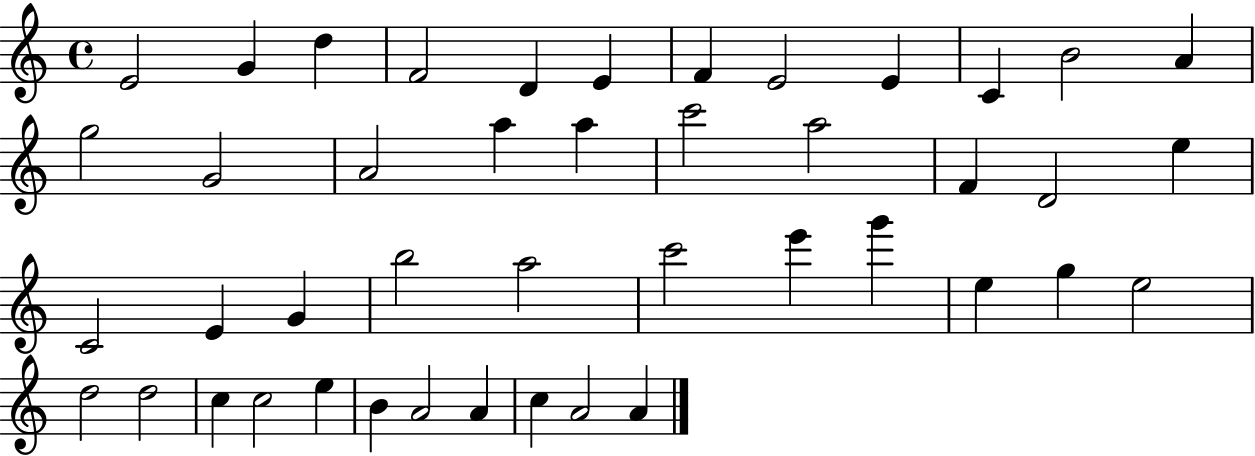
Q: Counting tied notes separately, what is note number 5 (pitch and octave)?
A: D4